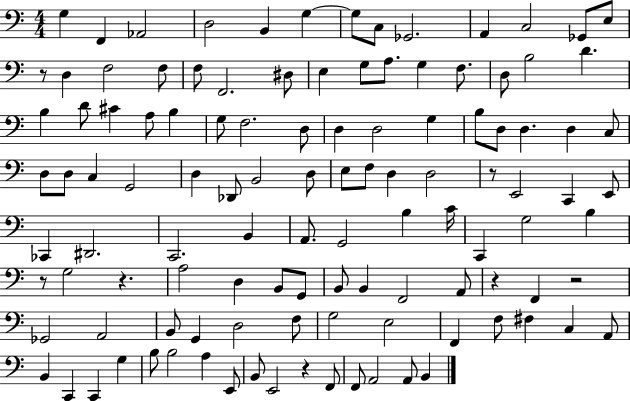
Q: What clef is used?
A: bass